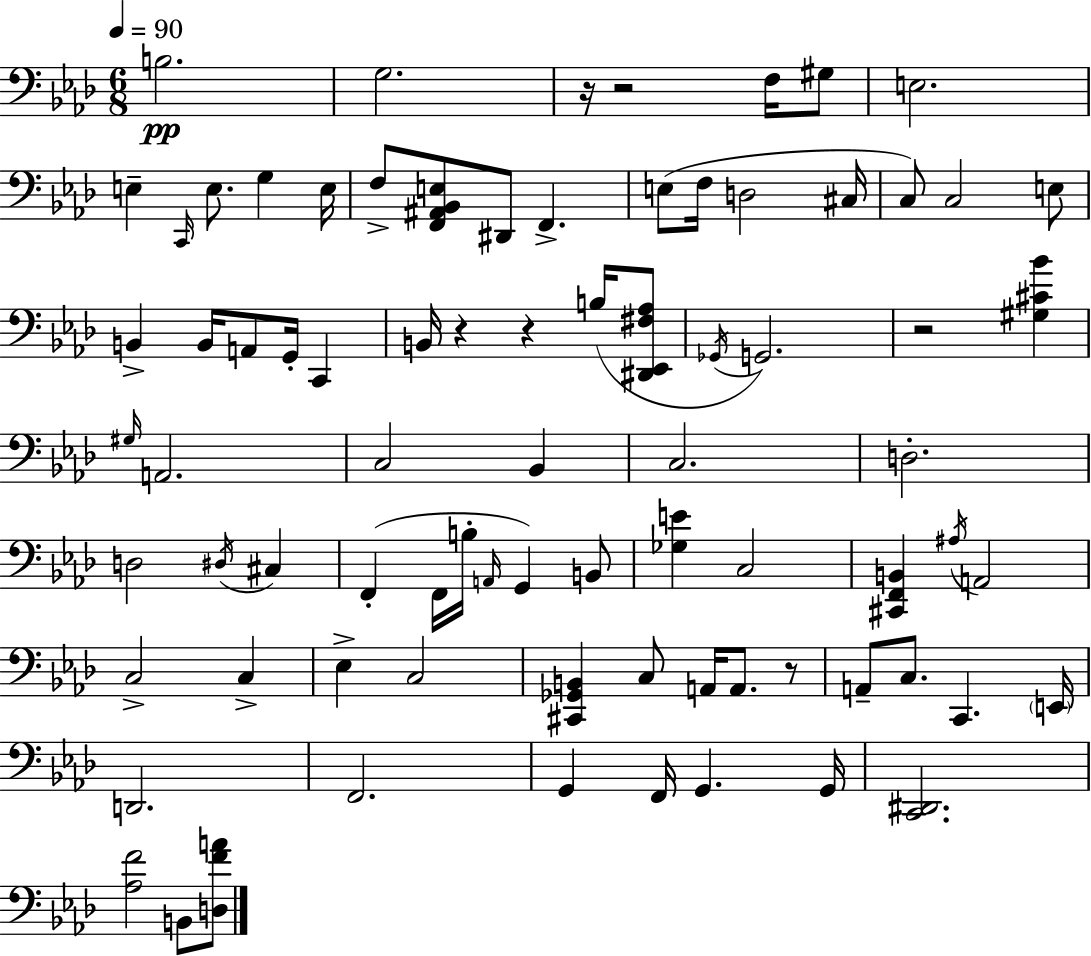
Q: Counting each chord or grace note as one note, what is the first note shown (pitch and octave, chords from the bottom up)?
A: B3